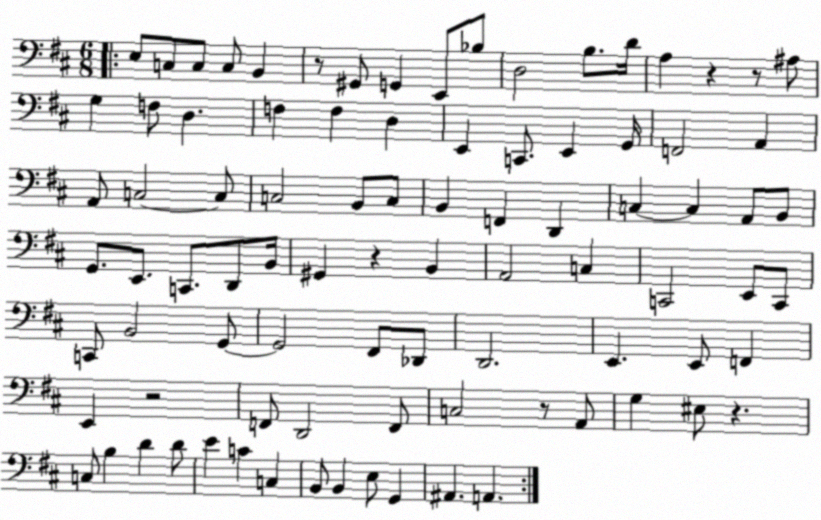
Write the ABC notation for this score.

X:1
T:
M:6/8
L:1/8
K:D clef=bass
|: E, =C, =C, =C, B,,2 | z ^G,, =G,,2 E,, _B, | D,4 B,3/2 D/2 | A,2 z2 z ^A, |
G,2 =F, D,3 | =F,2 =F,2 D,2 | E,,2 =C,,3/2 E,,2 G,,/2 | =F,,4 A,,2 |
A,, =C,4- =C, | =C,4 B,, =C, | B,,2 =F,,2 D,,2 | =C,2- =C,2 A,, B,, |
G,,3/2 E,,3/2 =C,,3/2 D,, B,,/2 | ^G,,2 z2 B,,2 | A,,4 =C,2 | =C,,4 E,, =C,, |
=C,, B,,4 G,,- | G,,4 F,, _D,, | D,,6 | E,,3 E,, =F,,2 |
E,,2 z4 | =F,, D,,4 =F,, | =C,4 z A,, | G,2 ^E, z3 |
=C, B,2 D2 D | E2 =C2 =C,2 | B,, B,,2 E, G,,2 | ^A,,3 =A,,3 :|